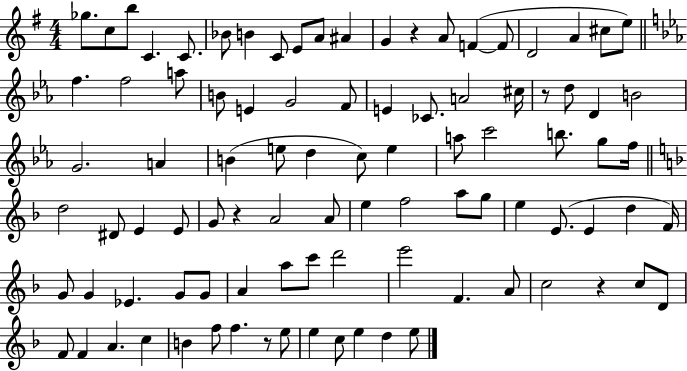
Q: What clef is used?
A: treble